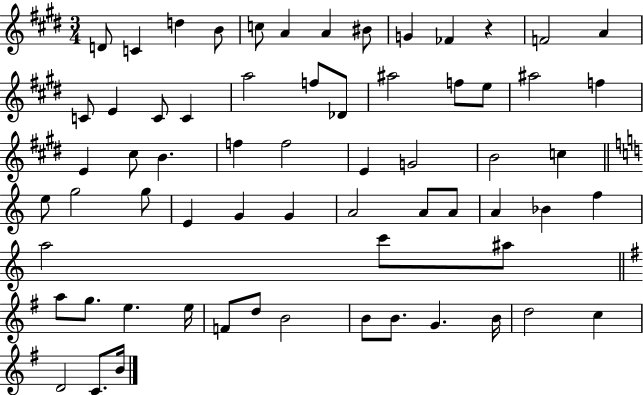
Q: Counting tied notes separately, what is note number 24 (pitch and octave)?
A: F5